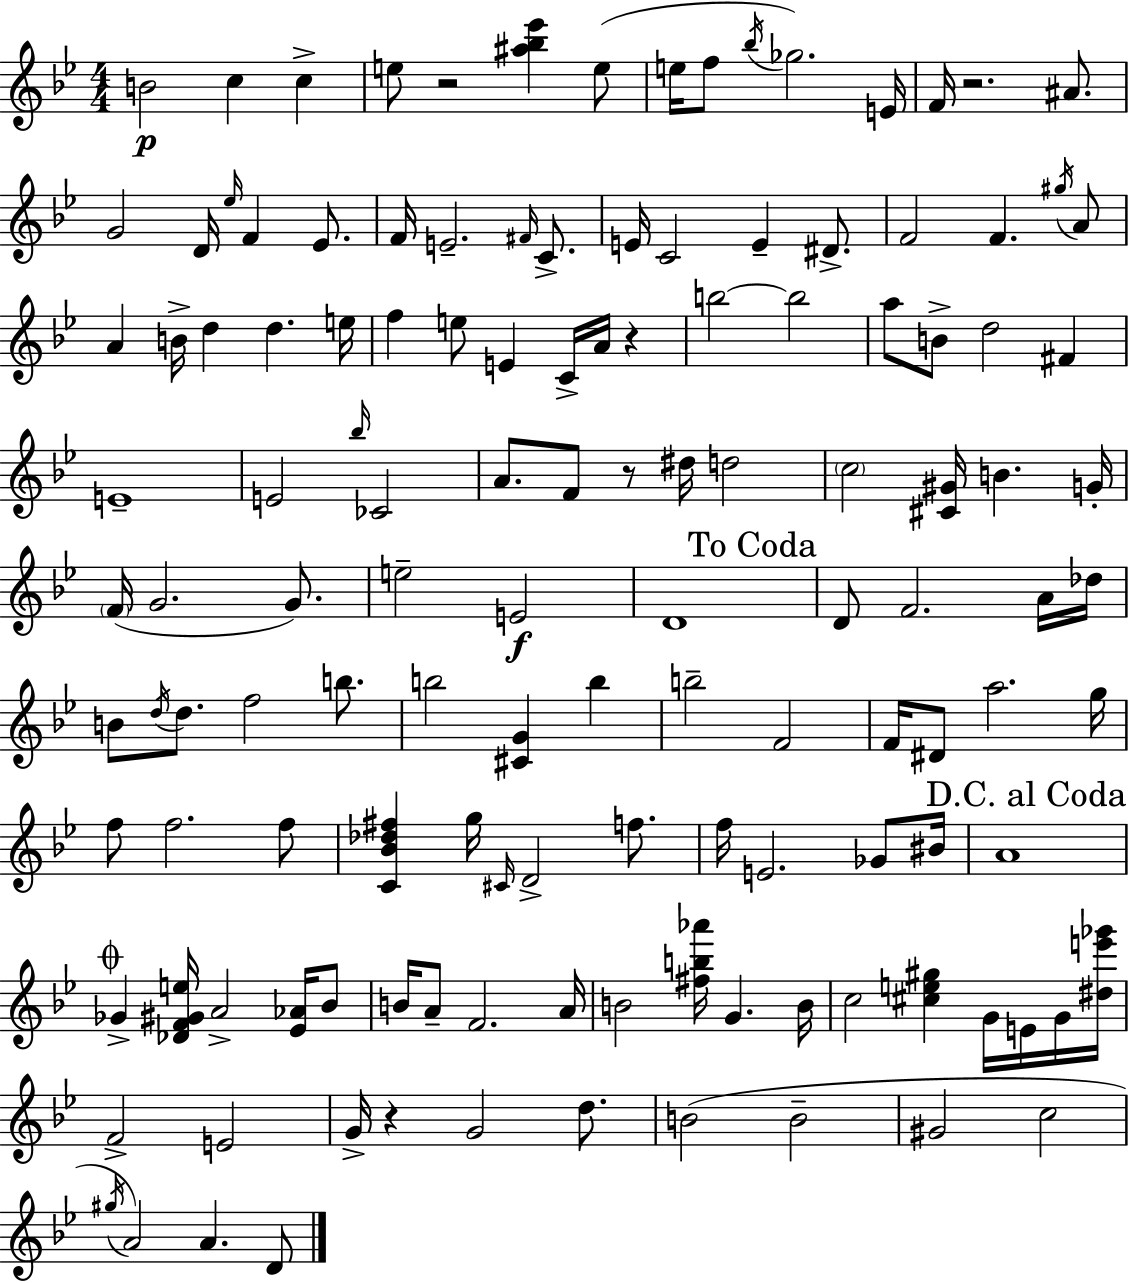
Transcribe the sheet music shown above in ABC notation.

X:1
T:
M:4/4
L:1/8
K:Bb
!p!=B4 c2 !accent!c2 | =e z4 [^ab_e']2 (=e | =e/2 f {/b/2} _g6) =E/2 | F/2 z6 ^A3/2 |
G4 D/2 {e/2} F2 E3/2 | F/2 !tenuto!=E6 {^F/2} !accent!C3/2 | =E/2 C4 !tenuto!=E2 !accent!^D3/2 | F4 F3 {/^g/2} A |
A2 !accent!=B/2 d2 d3 =e/2 | f2 =e =E2 !accent!C/2 A/2 z2 | =b4- =b4 | a !accent!=B d4 ^F2 |
!tenuto!=E8 | =E4 {b/2} _C4 | A3/2 F z ^d/2 =d4 | c4 [^C^G]/2 =B3 .=G/2 |
(F/2 G6 G3/2) | !tenuto!=e4 !f!=E4 | D8 "^To Coda"| D F6 A/2 _d/2 |
=B {/d/2} d3/2 f4 =b3/2 | =b4 [^CG]2 =b2 | !tenuto!=b4 F4 | F/2 ^D a6 g/2 |
f f6 f | [CB_d^f]2 g/2 {^C/2} !accent!=D4 =f3/2 | f/2 =E6 _G ^B/2 | A8 "^D.C. al Coda"|
!coda!!accent!_G2 [_DF^G=e]/2 !accent!A4 [_E_A]/2 B | =B/2 !tenuto!A F6 A/2 | =B4 [^f=b_a']/2 G3 =B/2 | c4 [^c=e^g]2 =G/2 =E/2 =G/2 [^d=e'_g']/2 |
!accent!F4 =E4 | !accent!G/2 z2 G4 d3/2 | (=B4 !tenuto!=B4 | ^G4 c4 |
{/^g/2} A4) A3 D |]